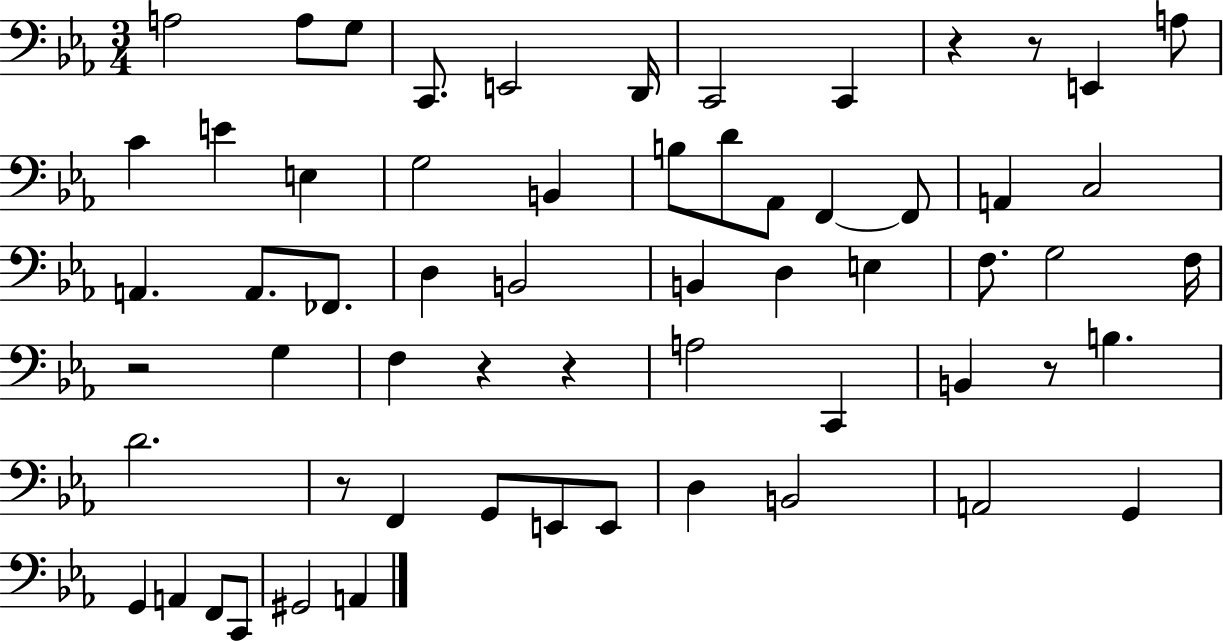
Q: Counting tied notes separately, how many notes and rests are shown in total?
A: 61